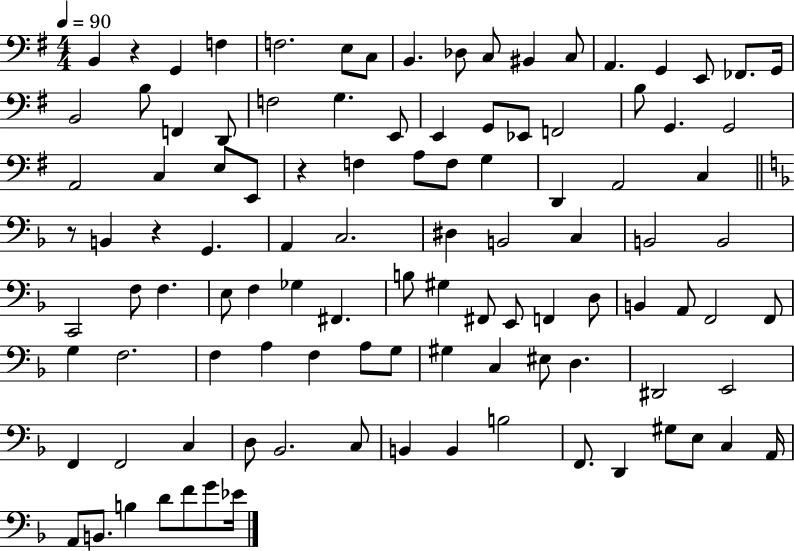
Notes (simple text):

B2/q R/q G2/q F3/q F3/h. E3/e C3/e B2/q. Db3/e C3/e B#2/q C3/e A2/q. G2/q E2/e Fb2/e. G2/s B2/h B3/e F2/q D2/e F3/h G3/q. E2/e E2/q G2/e Eb2/e F2/h B3/e G2/q. G2/h A2/h C3/q E3/e E2/e R/q F3/q A3/e F3/e G3/q D2/q A2/h C3/q R/e B2/q R/q G2/q. A2/q C3/h. D#3/q B2/h C3/q B2/h B2/h C2/h F3/e F3/q. E3/e F3/q Gb3/q F#2/q. B3/e G#3/q F#2/e E2/e F2/q D3/e B2/q A2/e F2/h F2/e G3/q F3/h. F3/q A3/q F3/q A3/e G3/e G#3/q C3/q E#3/e D3/q. D#2/h E2/h F2/q F2/h C3/q D3/e Bb2/h. C3/e B2/q B2/q B3/h F2/e. D2/q G#3/e E3/e C3/q A2/s A2/e B2/e. B3/q D4/e F4/e G4/e Eb4/s